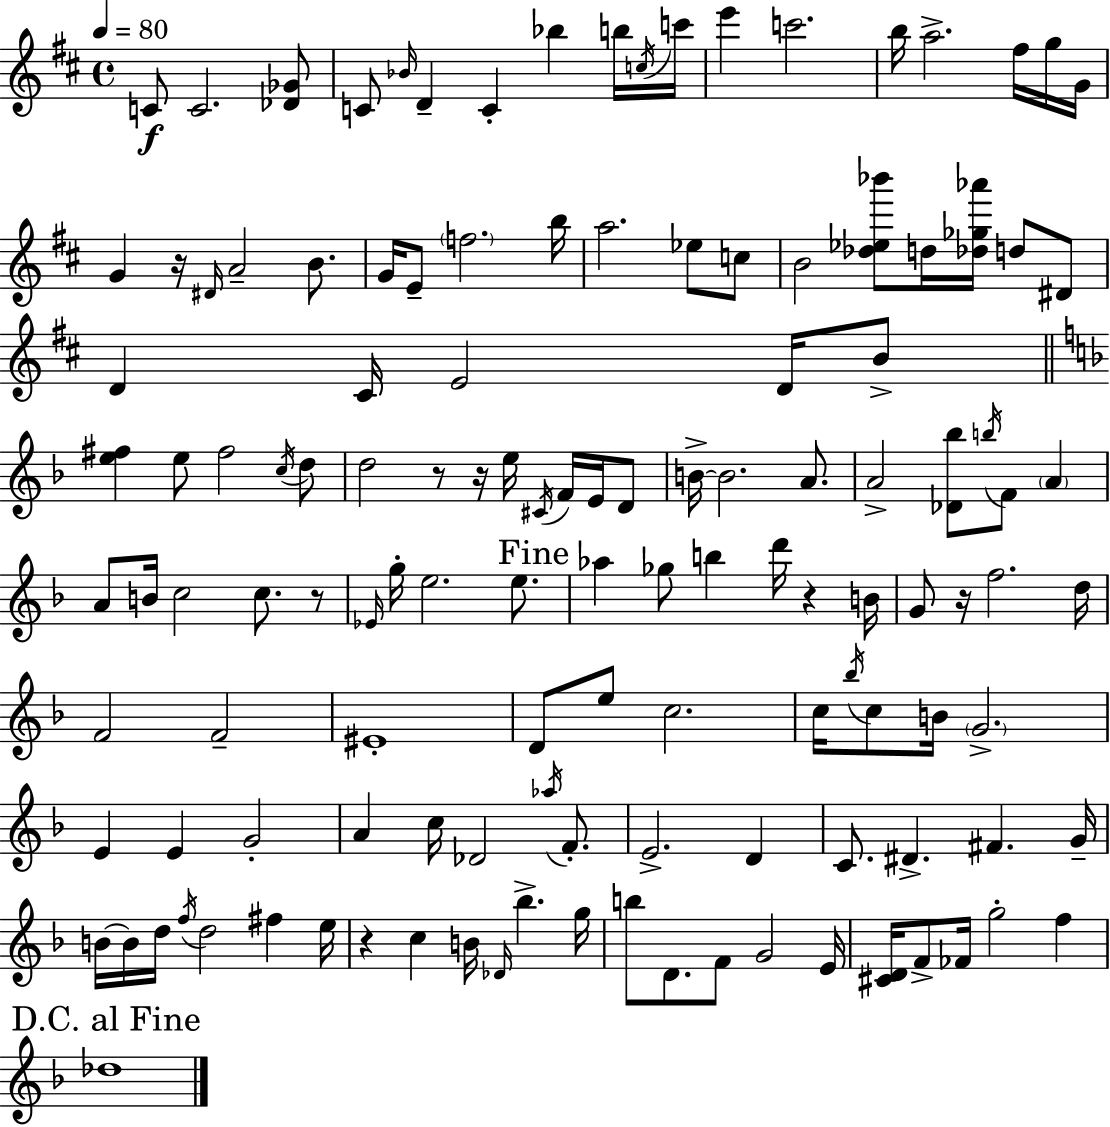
{
  \clef treble
  \time 4/4
  \defaultTimeSignature
  \key d \major
  \tempo 4 = 80
  c'8\f c'2. <des' ges'>8 | c'8 \grace { bes'16 } d'4-- c'4-. bes''4 b''16 \acciaccatura { c''16 } c'''16 | e'''4 c'''2. | b''16 a''2.-> fis''16 g''16 g'16 | \break g'4 r16 \grace { dis'16 } a'2-- b'8. | g'16 e'8-- \parenthesize f''2. b''16 | a''2. ees''8 c''8 | b'2 <des'' ees'' bes'''>8 d''16 <des'' ges'' aes'''>16 d''8 dis'8 | \break d'4 cis'16 e'2 d'16 b'8-> | \bar "||" \break \key d \minor <e'' fis''>4 e''8 fis''2 \acciaccatura { c''16 } d''8 | d''2 r8 r16 e''16 \acciaccatura { cis'16 } f'16 e'16 d'8 | b'16->~ b'2. a'8. | a'2-> <des' bes''>8 \acciaccatura { b''16 } f'8 \parenthesize a'4 | \break a'8 b'16 c''2 c''8. r8 | \grace { ees'16 } g''16-. e''2. e''8. | \once \override Score.RehearsalMark.break-visibility = #begin-of-line-invisible \once \override Score.RehearsalMark.self-alignment-X = #RIGHT \mark "Fine" aes''4 ges''8 b''4 d'''16 r4 b'16 | g'8 r16 f''2. d''16 | \break f'2 f'2-- | eis'1-. | d'8 e''8 c''2. | c''16 \acciaccatura { bes''16 } c''8 b'16 \parenthesize g'2.-> | \break e'4 e'4 g'2-. | a'4 c''16 des'2 \acciaccatura { aes''16 } f'8.-. | e'2.-> d'4 | c'8. dis'4.-> fis'4. g'16-- | \break b'16~ b'16 d''16 \acciaccatura { f''16 } d''2 fis''4 e''16 | r4 c''4 b'16 \grace { des'16 } bes''4.-> g''16 | b''8 d'8. f'8 g'2 e'16 | <cis' d'>16 f'8-> fes'16 g''2-. f''4 | \break des''1 | \once \override Score.RehearsalMark.break-visibility = #begin-of-line-invisible \once \override Score.RehearsalMark.self-alignment-X = #RIGHT \mark "D.C. al Fine" \bar "|."
}